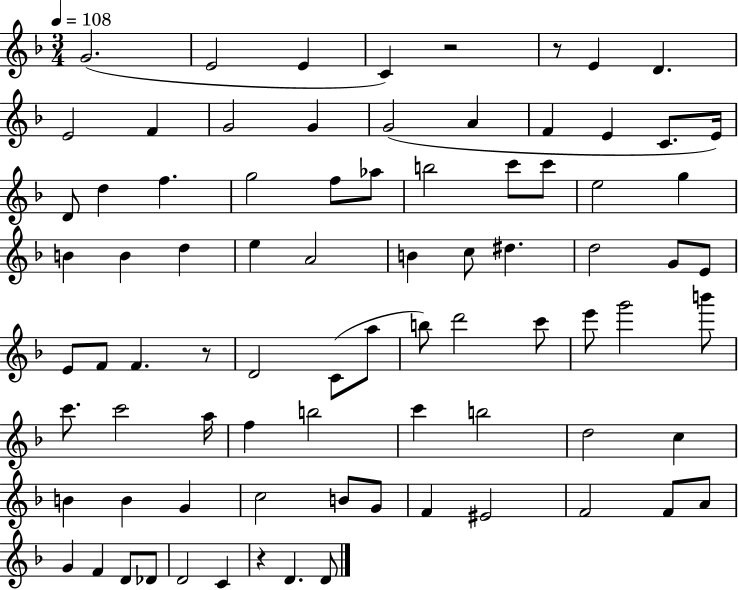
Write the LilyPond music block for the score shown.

{
  \clef treble
  \numericTimeSignature
  \time 3/4
  \key f \major
  \tempo 4 = 108
  g'2.( | e'2 e'4 | c'4) r2 | r8 e'4 d'4. | \break e'2 f'4 | g'2 g'4 | g'2( a'4 | f'4 e'4 c'8. e'16) | \break d'8 d''4 f''4. | g''2 f''8 aes''8 | b''2 c'''8 c'''8 | e''2 g''4 | \break b'4 b'4 d''4 | e''4 a'2 | b'4 c''8 dis''4. | d''2 g'8 e'8 | \break e'8 f'8 f'4. r8 | d'2 c'8( a''8 | b''8) d'''2 c'''8 | e'''8 g'''2 b'''8 | \break c'''8. c'''2 a''16 | f''4 b''2 | c'''4 b''2 | d''2 c''4 | \break b'4 b'4 g'4 | c''2 b'8 g'8 | f'4 eis'2 | f'2 f'8 a'8 | \break g'4 f'4 d'8 des'8 | d'2 c'4 | r4 d'4. d'8 | \bar "|."
}